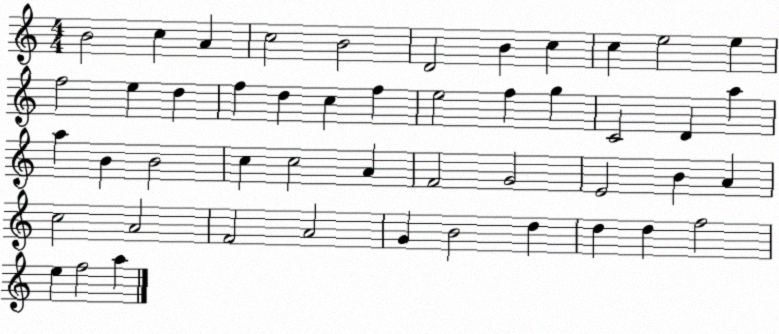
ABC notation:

X:1
T:
M:4/4
L:1/8
K:C
B4 c2 A2 | c4 B4 | D4 B2 c2 | c2 e4 e2 |
f4 e2 d2 | f2 d2 c2 f2 | e4 f2 g2 | C4 D2 a2 |
a2 B2 B4 | c2 c4 A2 | F4 G4 | E4 B2 A2 |
c4 A4 | F4 A4 | G2 B4 d2 | d2 d2 f4 |
e2 f4 a2 |]